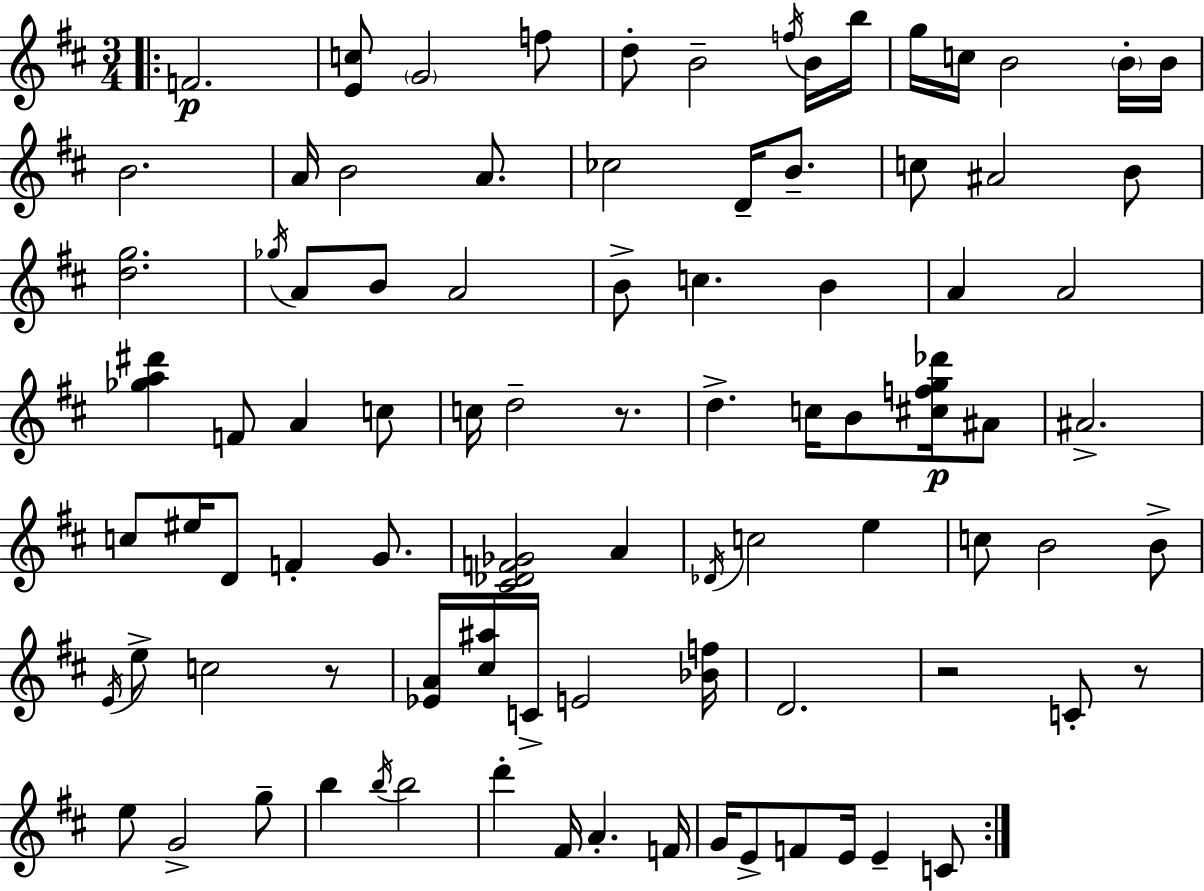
F4/h. [E4,C5]/e G4/h F5/e D5/e B4/h {F5/s} B4/s B5/s G5/s C5/s B4/h B4/s B4/s B4/h. A4/s B4/h A4/e. Cb5/h D4/s B4/e. C5/e A#4/h B4/e [D5,G5]/h. {Gb5/s} A4/e B4/e A4/h B4/e C5/q. B4/q A4/q A4/h [Gb5,A5,D#6]/q F4/e A4/q C5/e C5/s D5/h R/e. D5/q. C5/s B4/e [C#5,F5,G5,Db6]/s A#4/e A#4/h. C5/e E#5/s D4/e F4/q G4/e. [C#4,Db4,F4,Gb4]/h A4/q {Db4/s} C5/h E5/q C5/e B4/h B4/e {E4/s} E5/e C5/h R/e [Eb4,A4]/s [C#5,A#5]/s C4/s E4/h [Bb4,F5]/s D4/h. R/h C4/e R/e E5/e G4/h G5/e B5/q {B5/s} B5/h D6/q F#4/s A4/q. F4/s G4/s E4/e F4/e E4/s E4/q C4/e